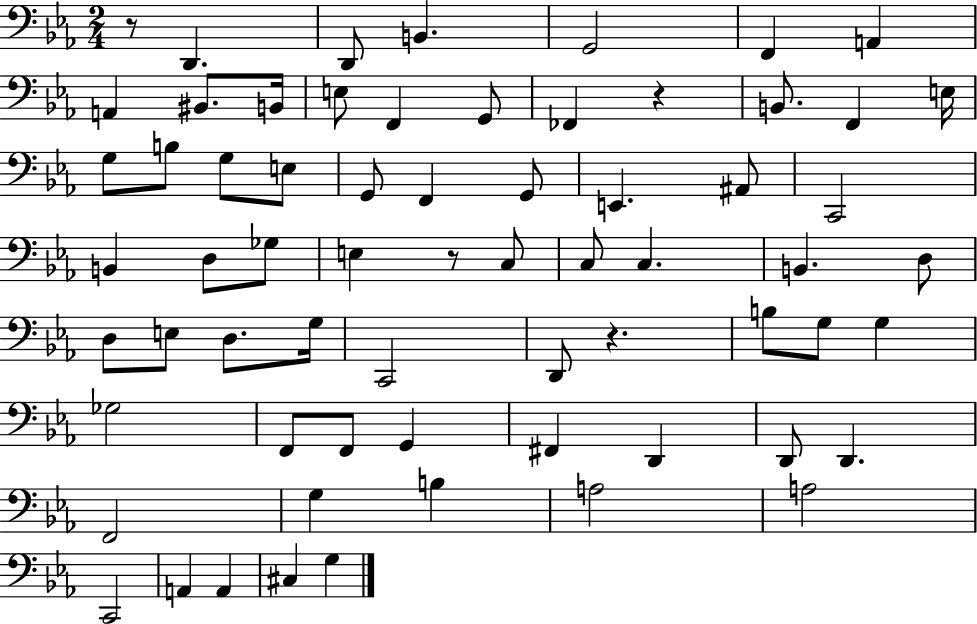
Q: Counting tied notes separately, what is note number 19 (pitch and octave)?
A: G3